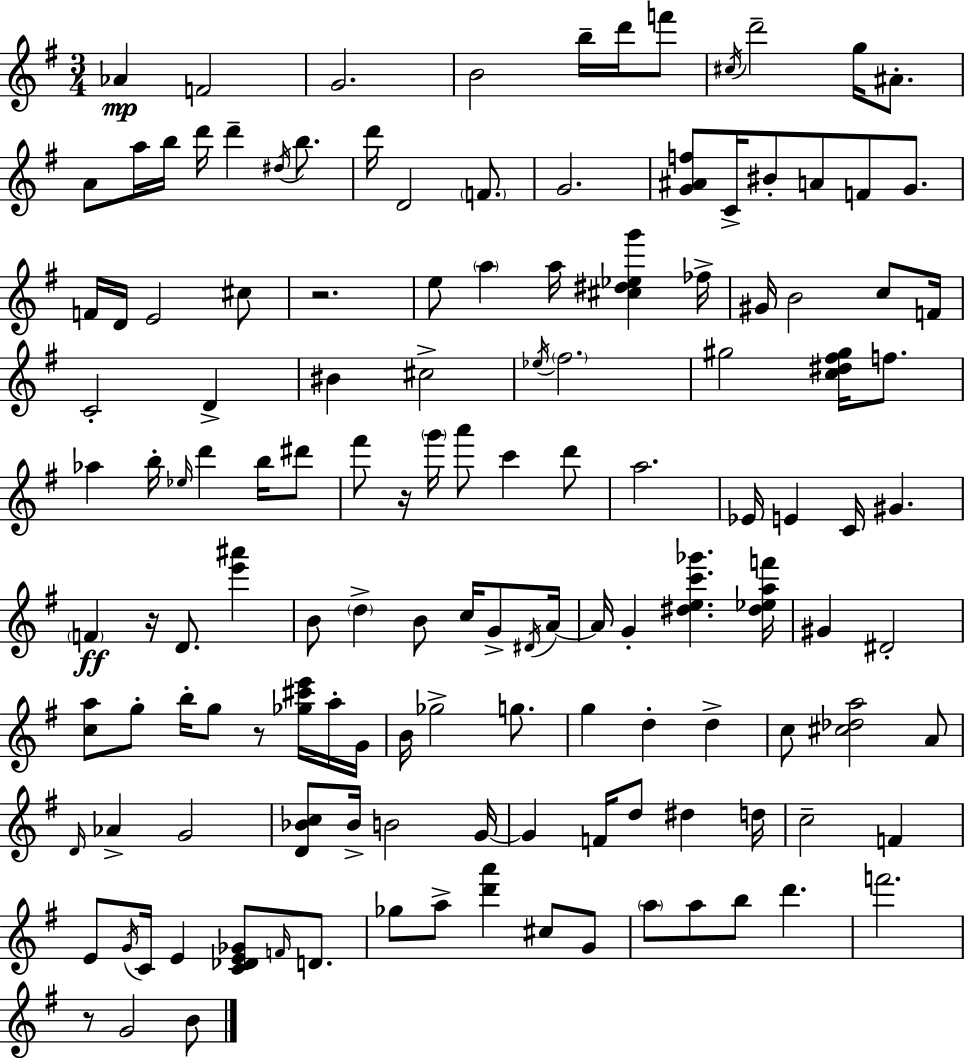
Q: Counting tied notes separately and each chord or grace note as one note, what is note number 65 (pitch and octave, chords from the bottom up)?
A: C4